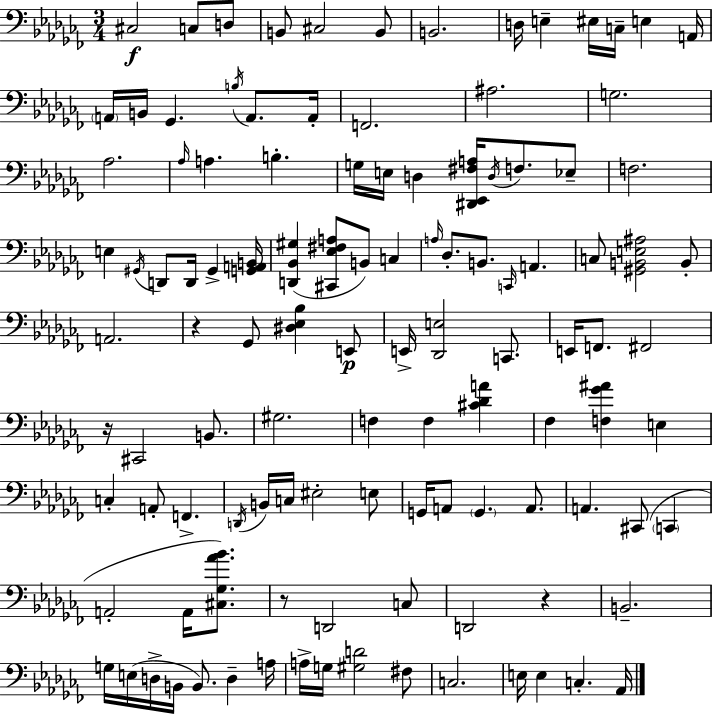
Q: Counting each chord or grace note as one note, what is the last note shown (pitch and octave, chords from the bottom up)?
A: Ab2